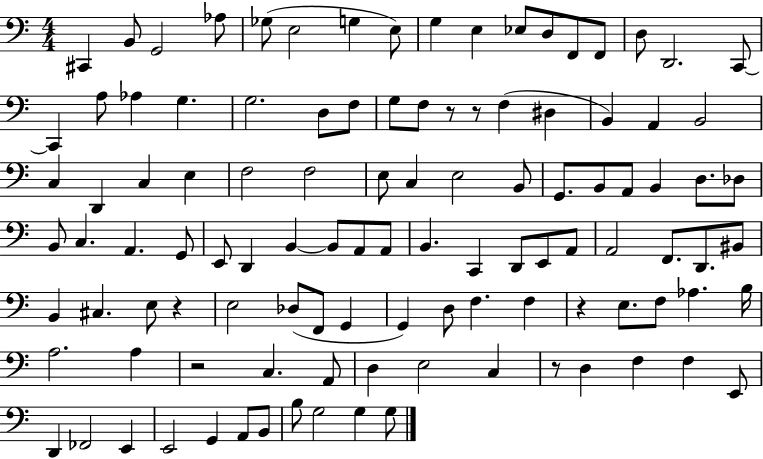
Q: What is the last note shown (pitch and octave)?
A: G3